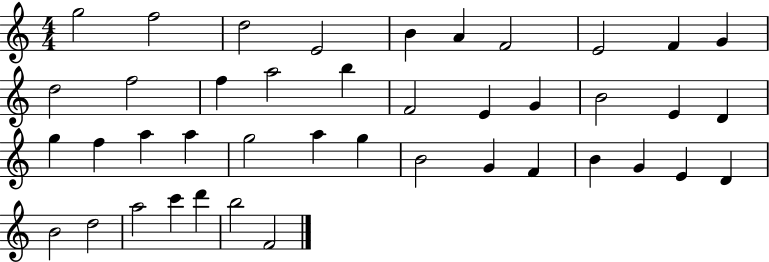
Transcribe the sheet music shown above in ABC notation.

X:1
T:
M:4/4
L:1/8
K:C
g4 f4 | d4 E4 | B2 A2 F4 | E4 F2 G2 |
d4 f4 | f2 a4 b2 | F4 E2 G2 | B4 E2 D2 |
g2 f2 a2 a2 | g4 a2 g2 | B4 G2 F2 | B2 G2 E2 D2 |
B4 d4 | a4 c'2 d'2 | b4 F4 |]